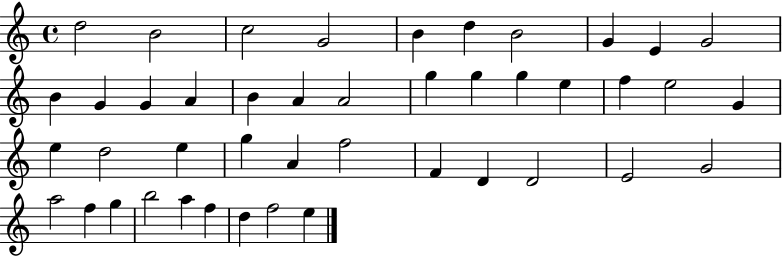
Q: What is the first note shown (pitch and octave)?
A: D5